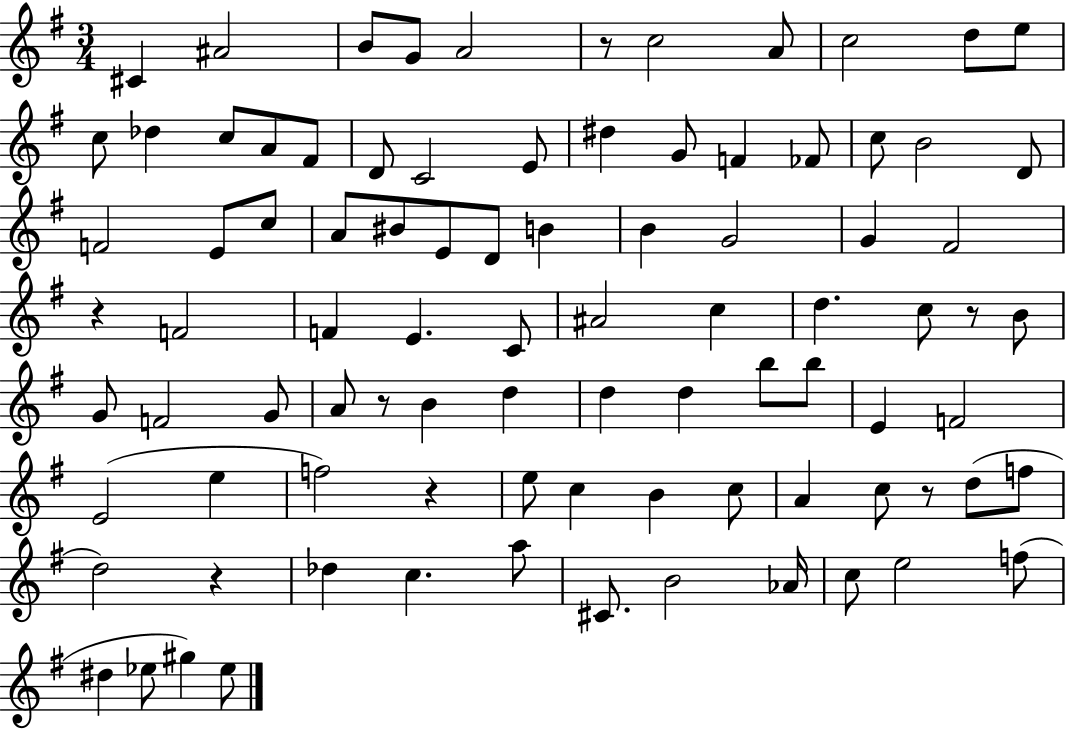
{
  \clef treble
  \numericTimeSignature
  \time 3/4
  \key g \major
  cis'4 ais'2 | b'8 g'8 a'2 | r8 c''2 a'8 | c''2 d''8 e''8 | \break c''8 des''4 c''8 a'8 fis'8 | d'8 c'2 e'8 | dis''4 g'8 f'4 fes'8 | c''8 b'2 d'8 | \break f'2 e'8 c''8 | a'8 bis'8 e'8 d'8 b'4 | b'4 g'2 | g'4 fis'2 | \break r4 f'2 | f'4 e'4. c'8 | ais'2 c''4 | d''4. c''8 r8 b'8 | \break g'8 f'2 g'8 | a'8 r8 b'4 d''4 | d''4 d''4 b''8 b''8 | e'4 f'2 | \break e'2( e''4 | f''2) r4 | e''8 c''4 b'4 c''8 | a'4 c''8 r8 d''8( f''8 | \break d''2) r4 | des''4 c''4. a''8 | cis'8. b'2 aes'16 | c''8 e''2 f''8( | \break dis''4 ees''8 gis''4) ees''8 | \bar "|."
}